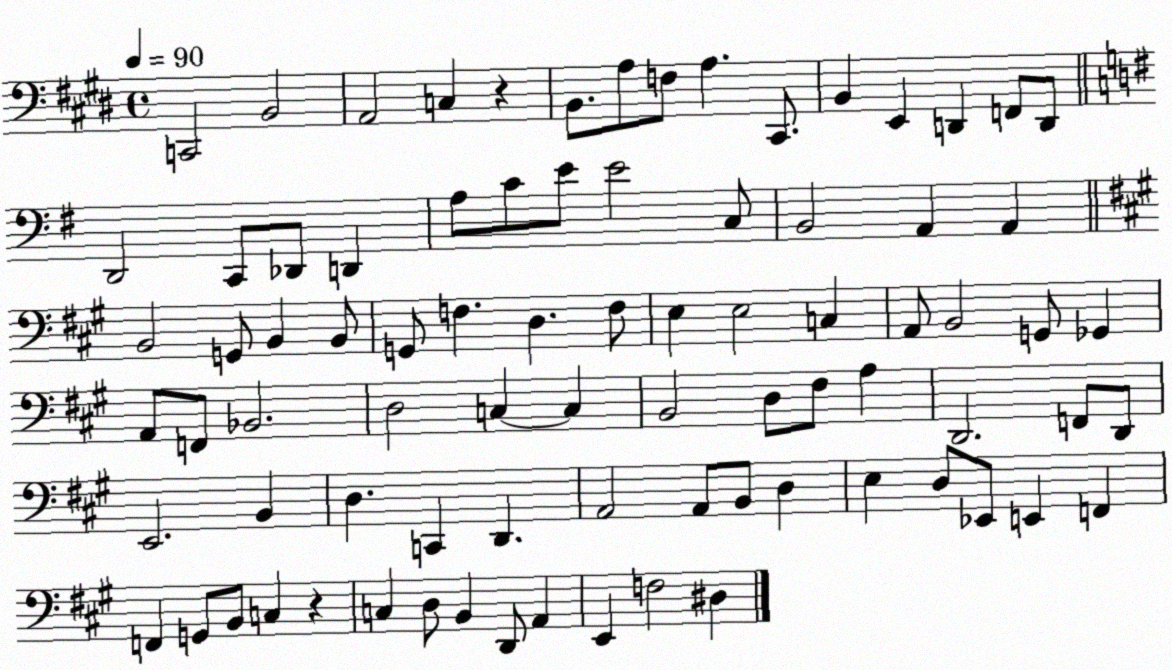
X:1
T:
M:C
L:1/8
Q:1/4=90
K:E clef=bass
=C,,4 B,,4 | A,,4 =C,2 z2 | B,,3/2 A, =F, A,3 C,,3/2 | B,,2 E,,2 =D,,2 =F,, =D,, ||
K:Em clef=bass
D,,4 C,, _D,, =D,,2 | A, C E E4 C, | B,,4 A,,2 A,,2 ||
K:A clef=bass
B,,4 =G,, B,,2 B,, | =G,, =F,3 D,3 =F, | E,2 E,4 =C,2 | A,, B,,4 =G,, _G,,2 |
A,, =F,, _B,,6 | D,4 =C,2- =C,2 | B,,4 D, F, A,2 | D,,6 =F,, D,, |
E,,6 B,,2 | D,3 =C,,2 D,,3 | A,,4 A,, B,, D,2 | E,2 D, _E,, =E,,2 =F,,2 |
=F,,2 =G,, B,, =C,2 z2 | =C,2 D, B,,2 D,, A,,2 | E,,2 =F,4 ^D,2 |]